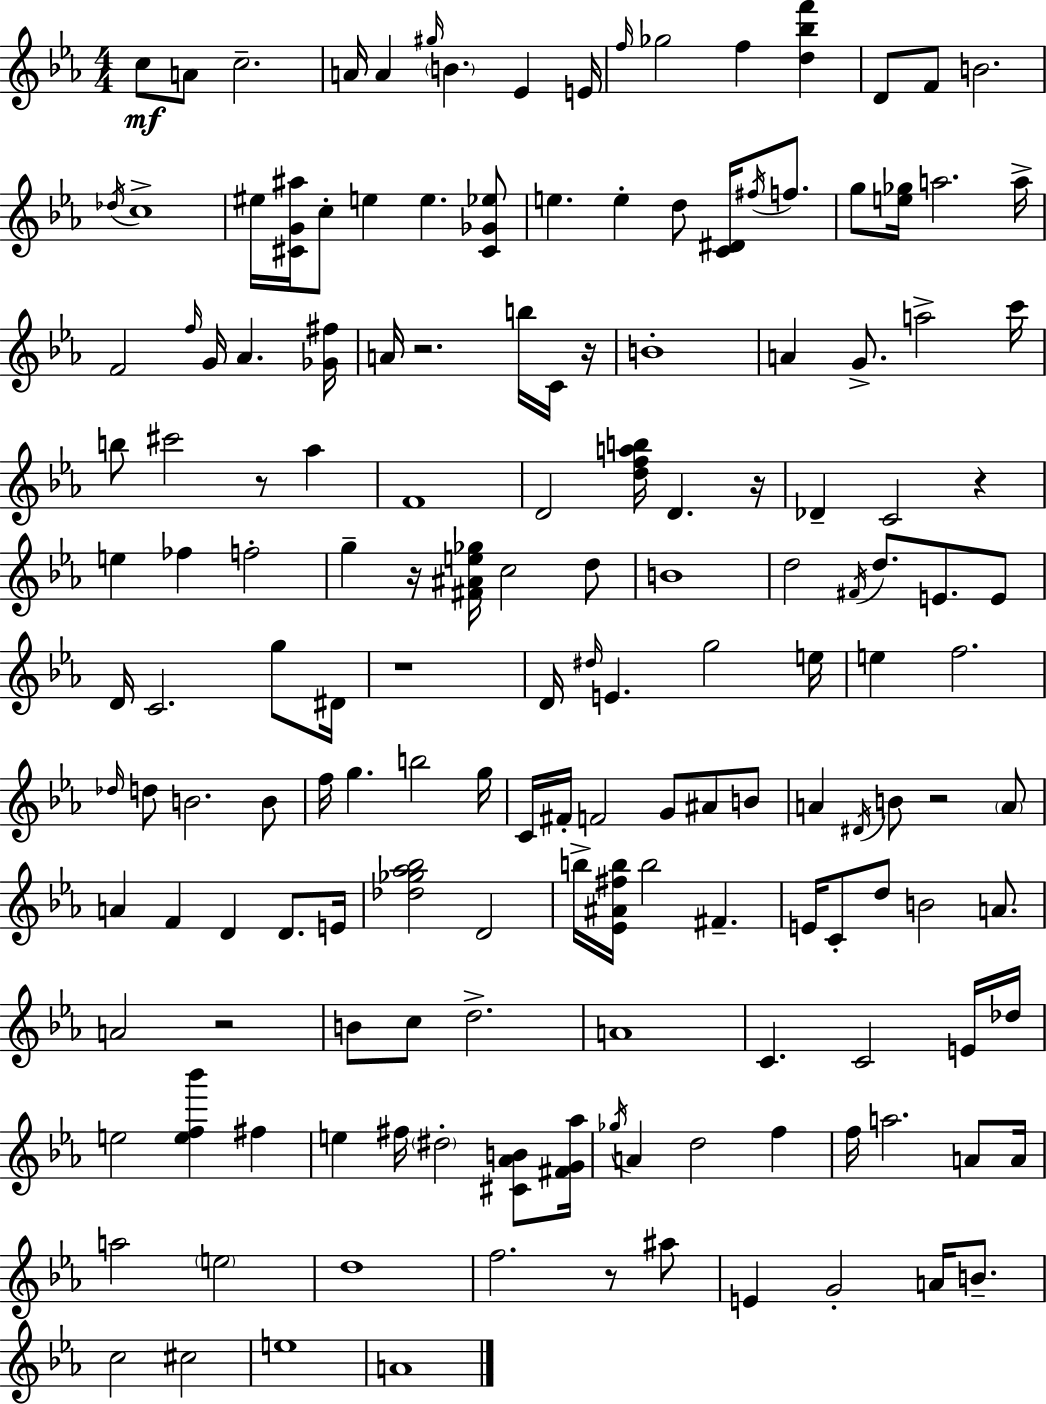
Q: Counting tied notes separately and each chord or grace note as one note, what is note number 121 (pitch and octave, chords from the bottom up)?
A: C4